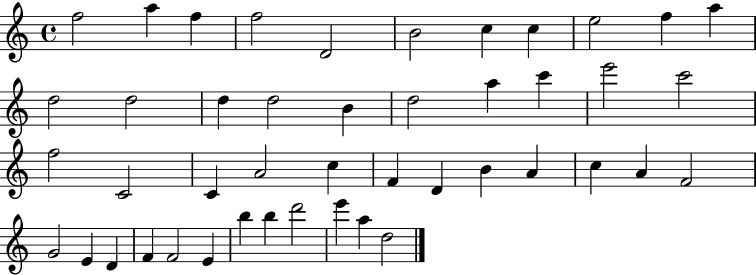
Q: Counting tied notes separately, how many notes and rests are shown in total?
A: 45